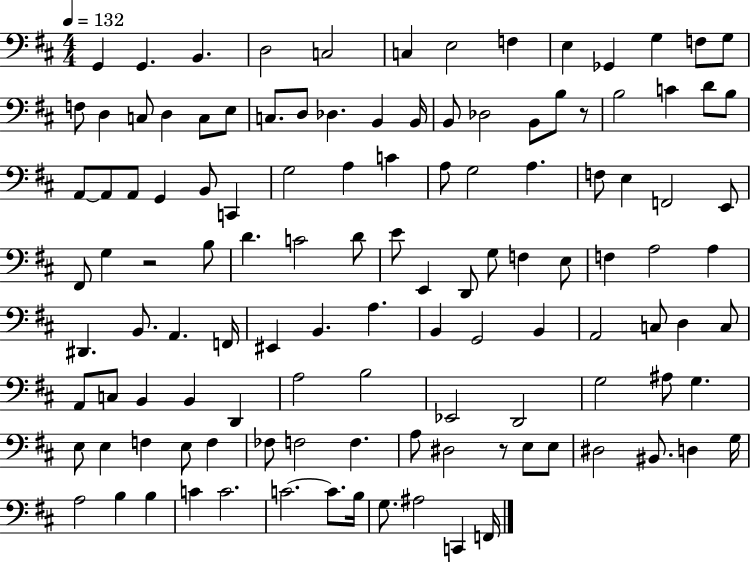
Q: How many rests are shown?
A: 3